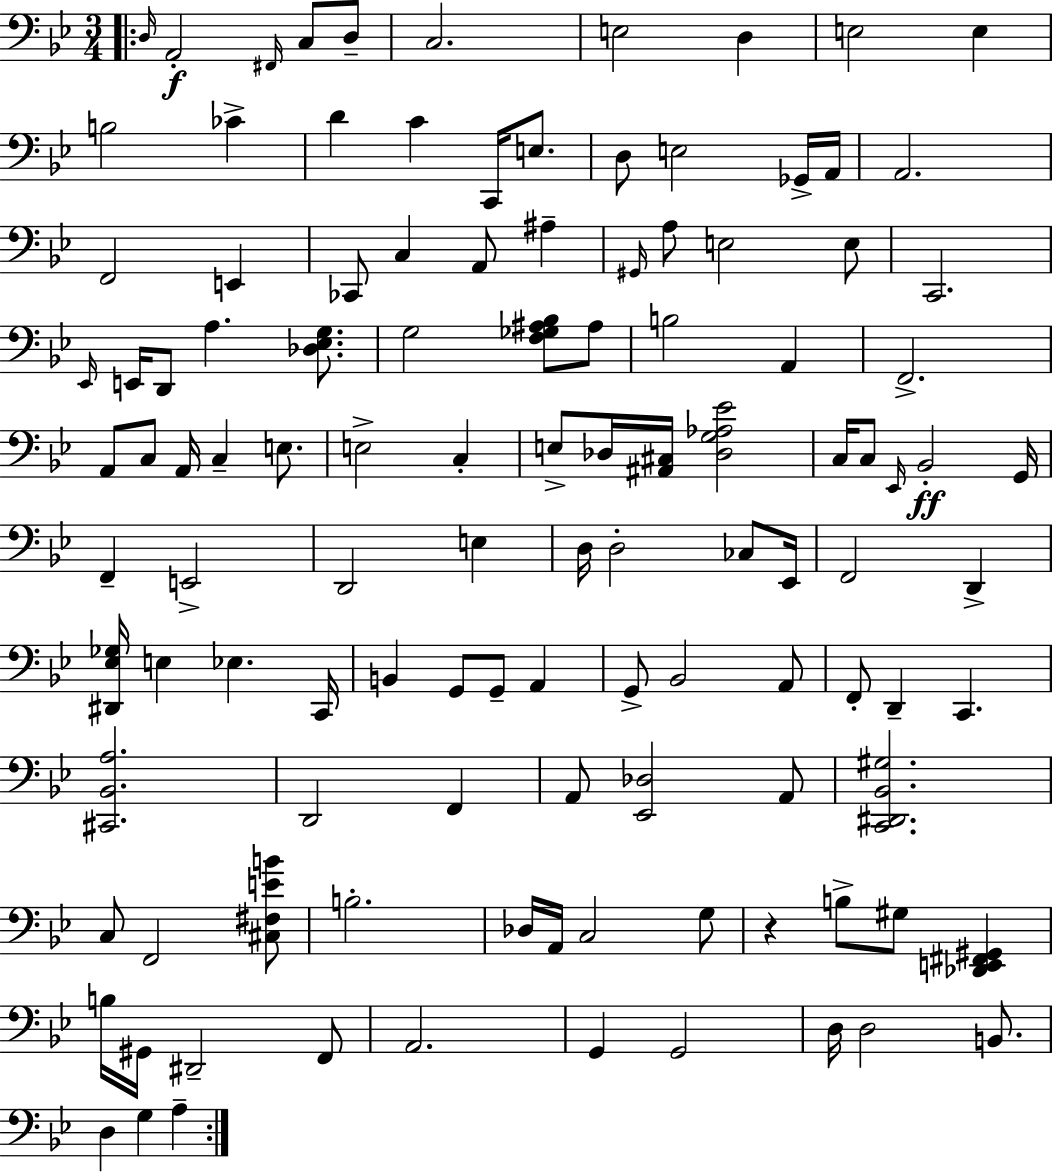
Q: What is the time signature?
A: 3/4